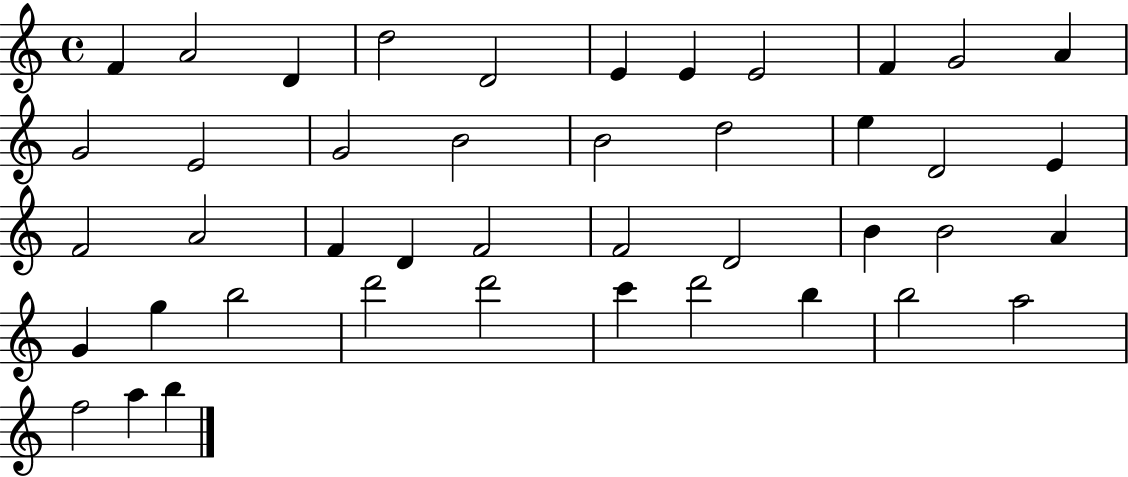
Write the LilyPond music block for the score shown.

{
  \clef treble
  \time 4/4
  \defaultTimeSignature
  \key c \major
  f'4 a'2 d'4 | d''2 d'2 | e'4 e'4 e'2 | f'4 g'2 a'4 | \break g'2 e'2 | g'2 b'2 | b'2 d''2 | e''4 d'2 e'4 | \break f'2 a'2 | f'4 d'4 f'2 | f'2 d'2 | b'4 b'2 a'4 | \break g'4 g''4 b''2 | d'''2 d'''2 | c'''4 d'''2 b''4 | b''2 a''2 | \break f''2 a''4 b''4 | \bar "|."
}